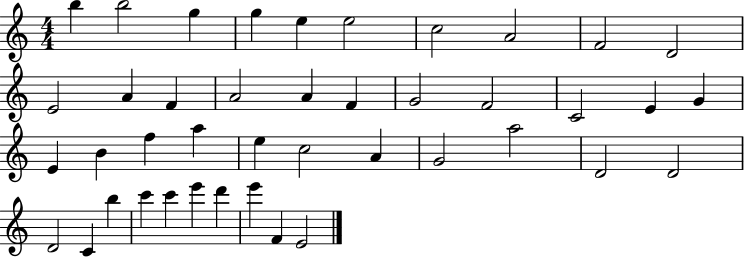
{
  \clef treble
  \numericTimeSignature
  \time 4/4
  \key c \major
  b''4 b''2 g''4 | g''4 e''4 e''2 | c''2 a'2 | f'2 d'2 | \break e'2 a'4 f'4 | a'2 a'4 f'4 | g'2 f'2 | c'2 e'4 g'4 | \break e'4 b'4 f''4 a''4 | e''4 c''2 a'4 | g'2 a''2 | d'2 d'2 | \break d'2 c'4 b''4 | c'''4 c'''4 e'''4 d'''4 | e'''4 f'4 e'2 | \bar "|."
}